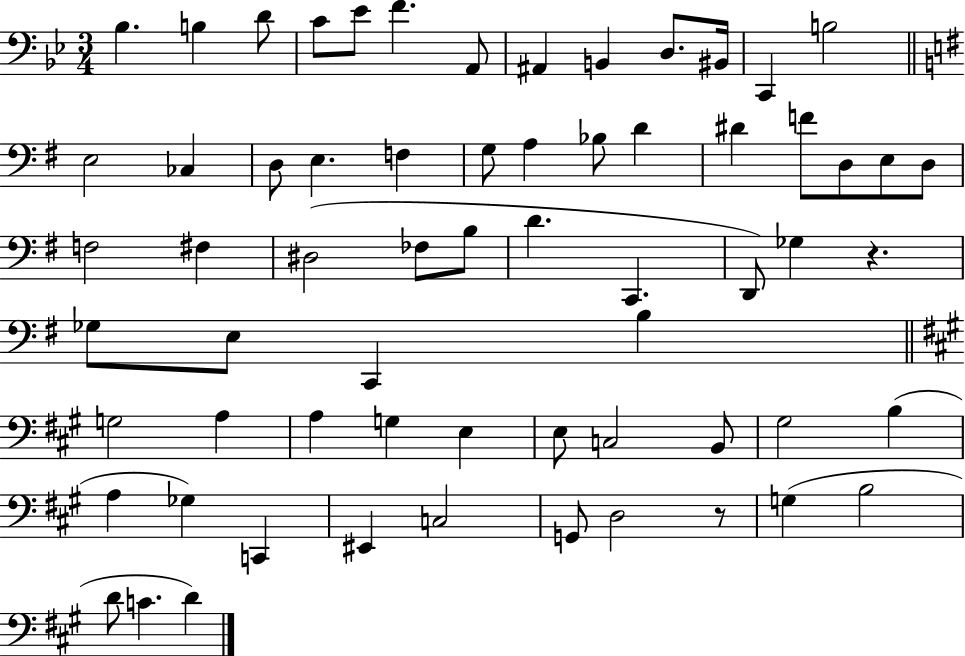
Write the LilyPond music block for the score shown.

{
  \clef bass
  \numericTimeSignature
  \time 3/4
  \key bes \major
  bes4. b4 d'8 | c'8 ees'8 f'4. a,8 | ais,4 b,4 d8. bis,16 | c,4 b2 | \break \bar "||" \break \key g \major e2 ces4 | d8 e4. f4 | g8 a4 bes8 d'4 | dis'4 f'8 d8 e8 d8 | \break f2 fis4 | dis2( fes8 b8 | d'4. c,4. | d,8) ges4 r4. | \break ges8 e8 c,4 b4 | \bar "||" \break \key a \major g2 a4 | a4 g4 e4 | e8 c2 b,8 | gis2 b4( | \break a4 ges4) c,4 | eis,4 c2 | g,8 d2 r8 | g4( b2 | \break d'8 c'4. d'4) | \bar "|."
}